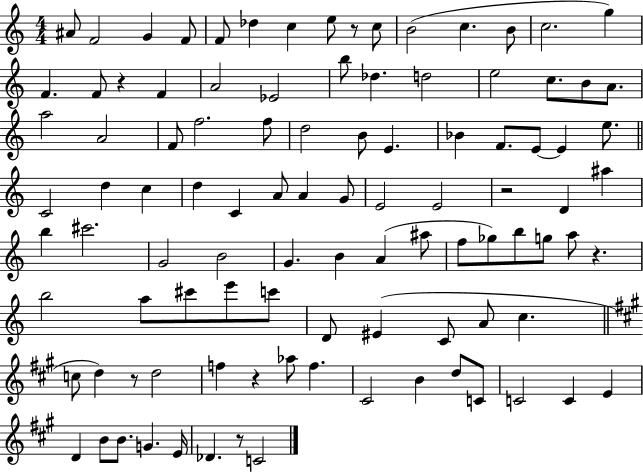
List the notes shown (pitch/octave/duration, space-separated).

A#4/e F4/h G4/q F4/e F4/e Db5/q C5/q E5/e R/e C5/e B4/h C5/q. B4/e C5/h. G5/q F4/q. F4/e R/q F4/q A4/h Eb4/h B5/e Db5/q. D5/h E5/h C5/e. B4/e A4/e. A5/h A4/h F4/e F5/h. F5/e D5/h B4/e E4/q. Bb4/q F4/e. E4/e E4/q E5/e. C4/h D5/q C5/q D5/q C4/q A4/e A4/q G4/e E4/h E4/h R/h D4/q A#5/q B5/q C#6/h. G4/h B4/h G4/q. B4/q A4/q A#5/e F5/e Gb5/e B5/e G5/e A5/e R/q. B5/h A5/e C#6/e E6/e C6/e D4/e E#4/q C4/e A4/e C5/q. C5/e D5/q R/e D5/h F5/q R/q Ab5/e F5/q. C#4/h B4/q D5/e C4/e C4/h C4/q E4/q D4/q B4/e B4/e. G4/q. E4/s Db4/q. R/e C4/h